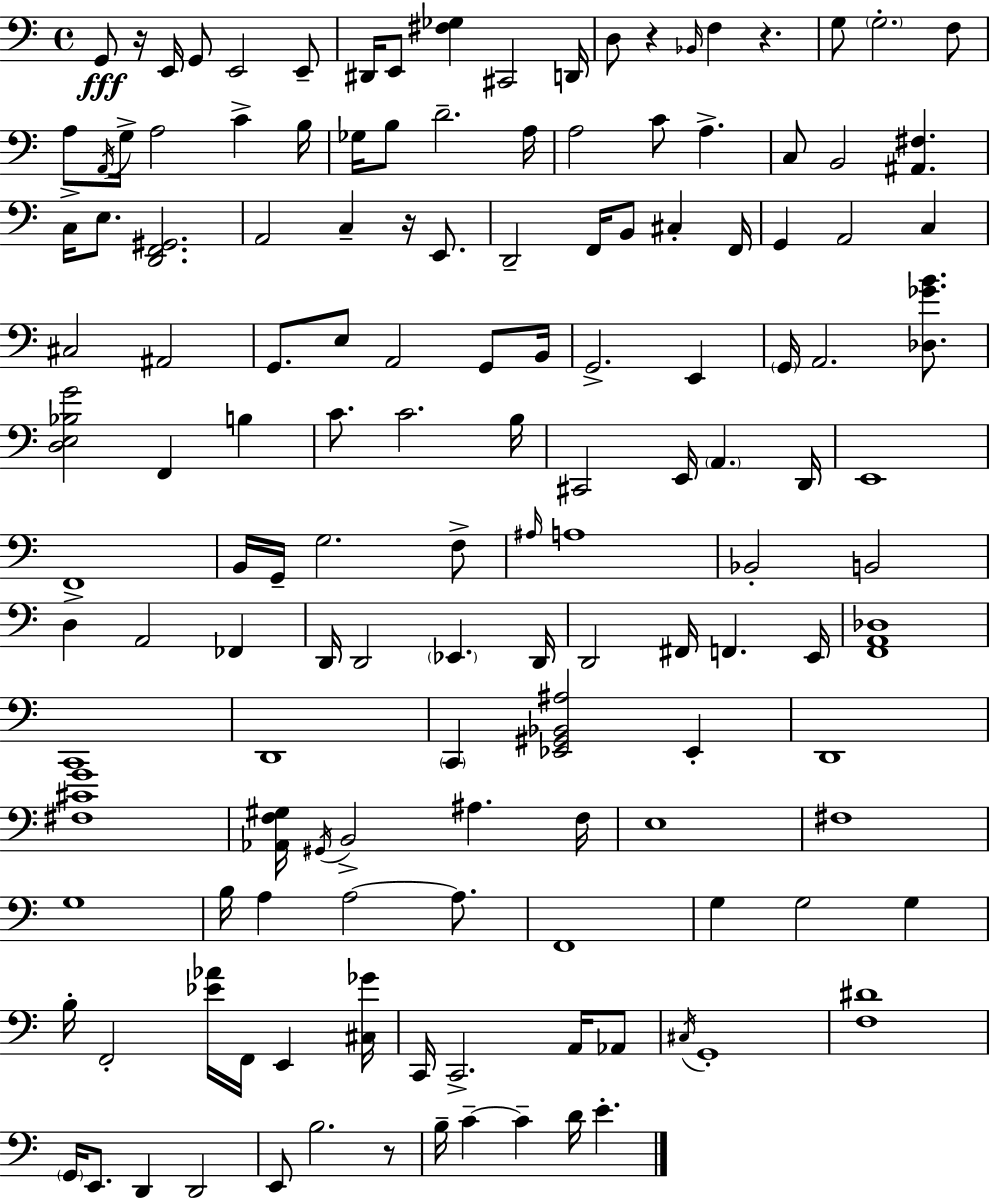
{
  \clef bass
  \time 4/4
  \defaultTimeSignature
  \key a \minor
  g,8\fff r16 e,16 g,8 e,2 e,8-- | dis,16 e,8 <fis ges>4 cis,2 d,16 | d8 r4 \grace { bes,16 } f4 r4. | g8 \parenthesize g2.-. f8 | \break a8 \acciaccatura { a,16 } g16-> a2 c'4-> b16 | ges16 b8 d'2.-- a16 | a2 c'8 a4.-> | c8 b,2 <ais, fis>4. | \break c16-> e8. <d, f, gis,>2. | a,2 c4-- r16 e,8. | d,2-- f,16 b,8 cis4-. f,16 | g,4 a,2 c4 | \break cis2 ais,2 | g,8. e8 a,2 g,8 b,16 | g,2.-> e,4 | \parenthesize g,16 a,2. <des ges' b'>8. | \break <d e bes g'>2 f,4 b4 | c'8. c'2. b16 | cis,2 e,16 \parenthesize a,4. d,16 | e,1 | \break f,1-> | b,16 g,16-- g2. f8-> | \grace { ais16 } a1 | bes,2-. b,2 | \break d4 a,2 fes,4 | d,16 d,2 \parenthesize ees,4. d,16 | d,2 fis,16 f,4. e,16 | <f, a, des>1 | \break c,1 | d,1 | \parenthesize c,4 <ees, gis, bes, ais>2 ees,4-. | d,1 | \break <fis cis' g'>1 | <aes, f gis>16 \acciaccatura { gis,16 } b,2-> ais4. f16 | e1 | fis1 | \break g1 | b16 a4 a2~ a8. | f,1 | g4 g2 g4 | \break b16-. f,2-. <ees' aes'>16 f,16 e,4 <cis ges'>16 | c,16 c,2.-> a,16 aes,8 | \acciaccatura { cis16 } g,1-. | <f dis'>1 | \break \parenthesize g,16 e,8. d,4 d,2 | e,8 b2. r8 | b16-- c'4--~ c'4-- d'16 e'4.-. | \bar "|."
}